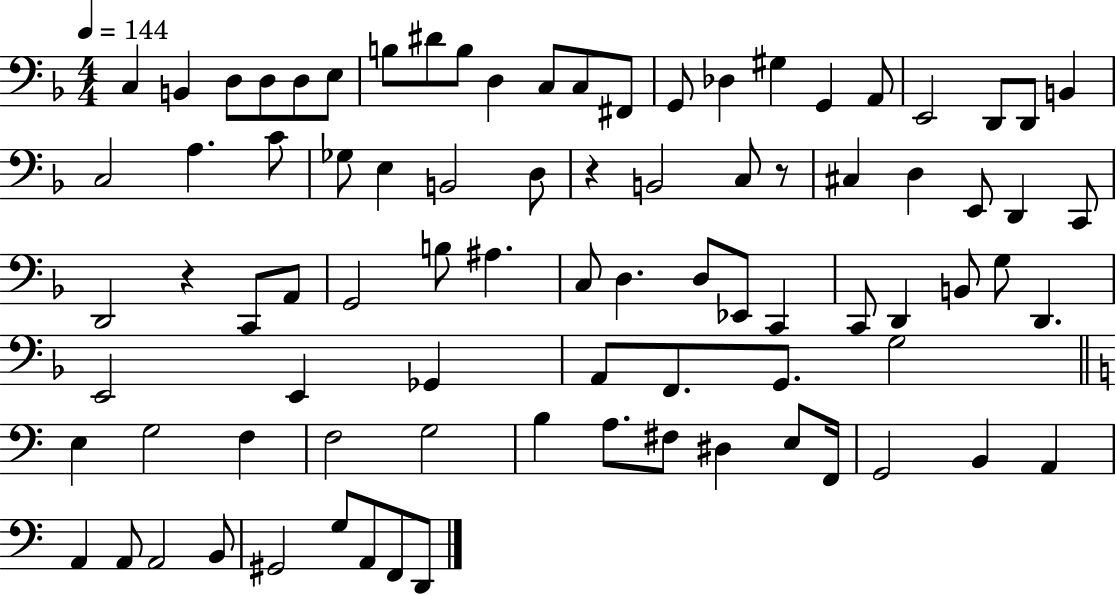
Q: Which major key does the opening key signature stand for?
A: F major